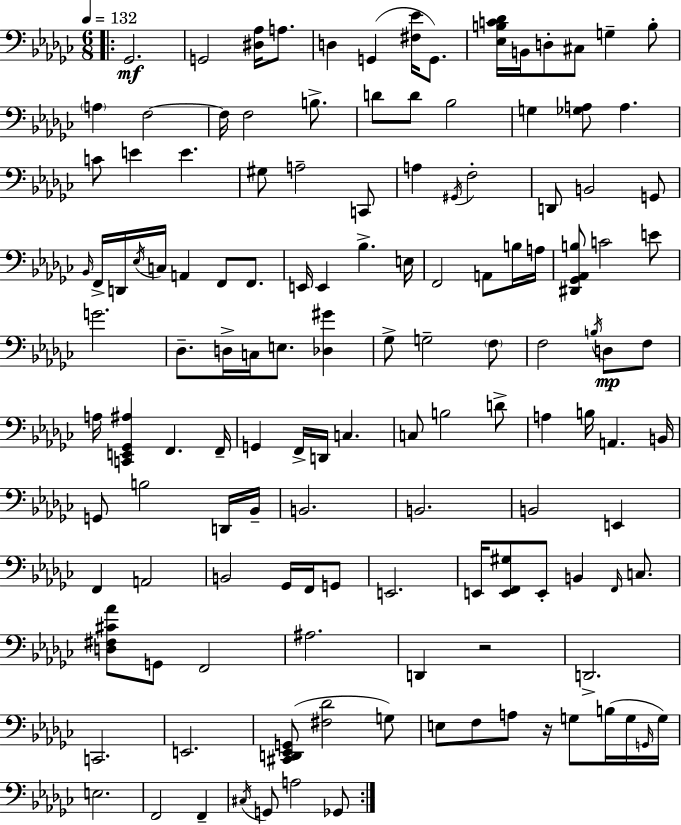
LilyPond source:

{
  \clef bass
  \numericTimeSignature
  \time 6/8
  \key ees \minor
  \tempo 4 = 132
  \repeat volta 2 { \bar ".|:" ges,2.\mf | g,2 <dis aes>16 a8. | d4 g,4( <fis ees'>16 g,8.) | <ees b c' des'>16 b,16 d8-. cis8 g4-- b8-. | \break \parenthesize a4 f2~ | f16 f2 b8.-> | d'8 d'8 bes2 | g4 <ges a>8 a4. | \break c'8 e'4 e'4. | gis8 a2-- c,8 | a4 \acciaccatura { gis,16 } f2-. | d,8 b,2 g,8 | \break \grace { bes,16 } f,16-> d,16 \acciaccatura { ees16 } c16 a,4 f,8 f,8. | e,16 e,4 bes4.-> e16 | f,2 a,8 b16 a16 | <dis, ges, aes, b>8 c'2 e'8 | \break g'2. | des8.-- d16-> c16 e8. <des gis'>4 | ges8-> g2-- \parenthesize f8 | f2 \acciaccatura { b16 }\mp d8 f8 | \break a16 <c, e, ges, ais>4 f,4. f,16-- | g,4 f,16-> d,16 c4. | c8 b2 d'8-> | a4 b16 a,4. b,16 | \break g,8 b2 d,16 bes,16-- | b,2. | b,2. | b,2 e,4 | \break f,4 a,2 | b,2 ges,16 f,16 g,8 | e,2. | e,16 <e, f, gis>8 e,8-. b,4 \grace { f,16 } c8. | \break <d fis cis' aes'>8 g,8 f,2 | ais2. | d,4 r2 | d,2.-> | \break c,2. | e,2. | <cis, d, ees, g,>8( <fis des'>2 g8) | e8 f8 a8 r16 g8 b16( g16 \grace { g,16 } g16) | \break e2. | f,2 f,4-- | \acciaccatura { cis16 } g,8 a2 ges,8 | }
}